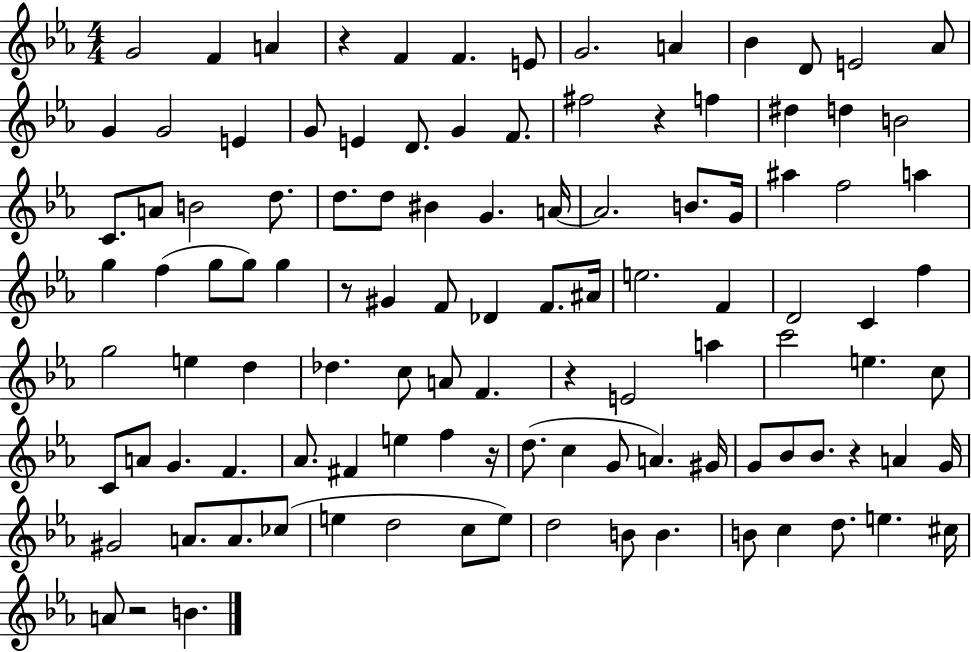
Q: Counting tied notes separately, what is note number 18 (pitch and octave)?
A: D4